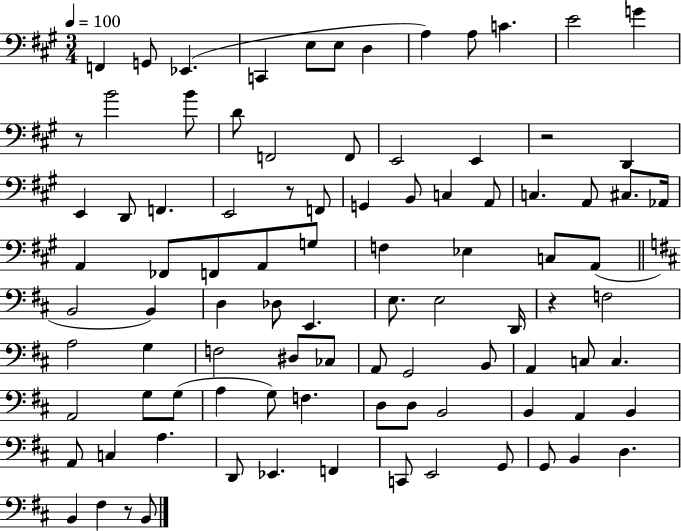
X:1
T:
M:3/4
L:1/8
Q:1/4=100
K:A clef=bass
=F,,2 =G,, (_E,,3 | =C,,2 E, E, D,2 | A,2) A, =C3 | E4 =G2 |
z B4 B | D =F,,4 =F,, | E,,4 E,,2 | z4 D,,2 |
E,,2 D,, =F,,3 | E,,4 z =F,, | =G,,2 B,, =C,2 A,, | =C,3 A,, ^C,3/2 _A,,/2 |
A,,2 _F,, =F,, A,, =G, | =F,2 _E,2 =C, (A,, ||
K:Bm clef=bass
B,,4 B,,2) | D,2 _D, E,,3 | E,3/2 E,4 D,,/2 | z2 =F,4 |
A,4 G,2 | =F,4 ^D, _C, | A,, G,,4 B,, | A,,2 =C, =C,3 |
A,,4 G, (G, | A,2 G,) =F,3 | D, D, B,,4 | B,,2 A,,2 B,,2 |
A,, =C,2 A,3 | D,, _E,,3 =F,,2 | =C,, E,,4 G,, | G,, B,,2 D,3 |
B,,2 F,2 z B,, |]